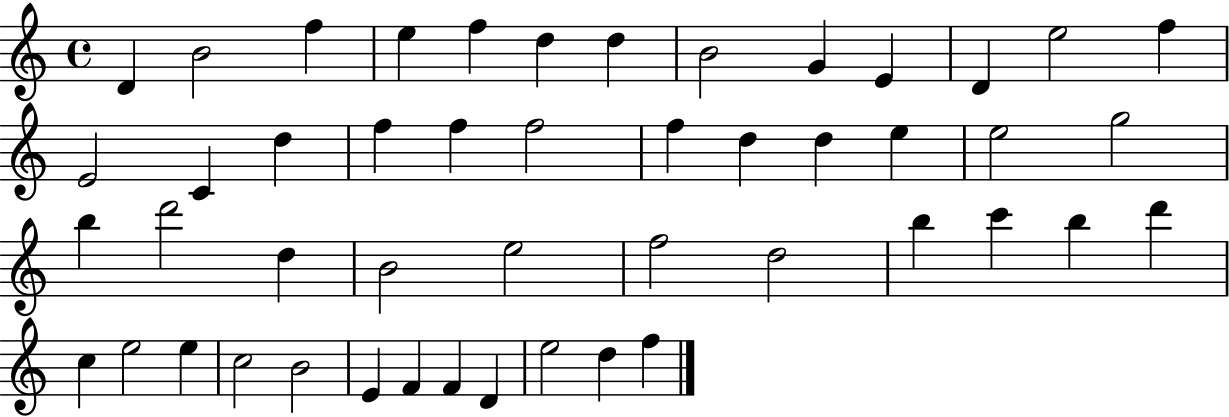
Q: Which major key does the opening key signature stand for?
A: C major